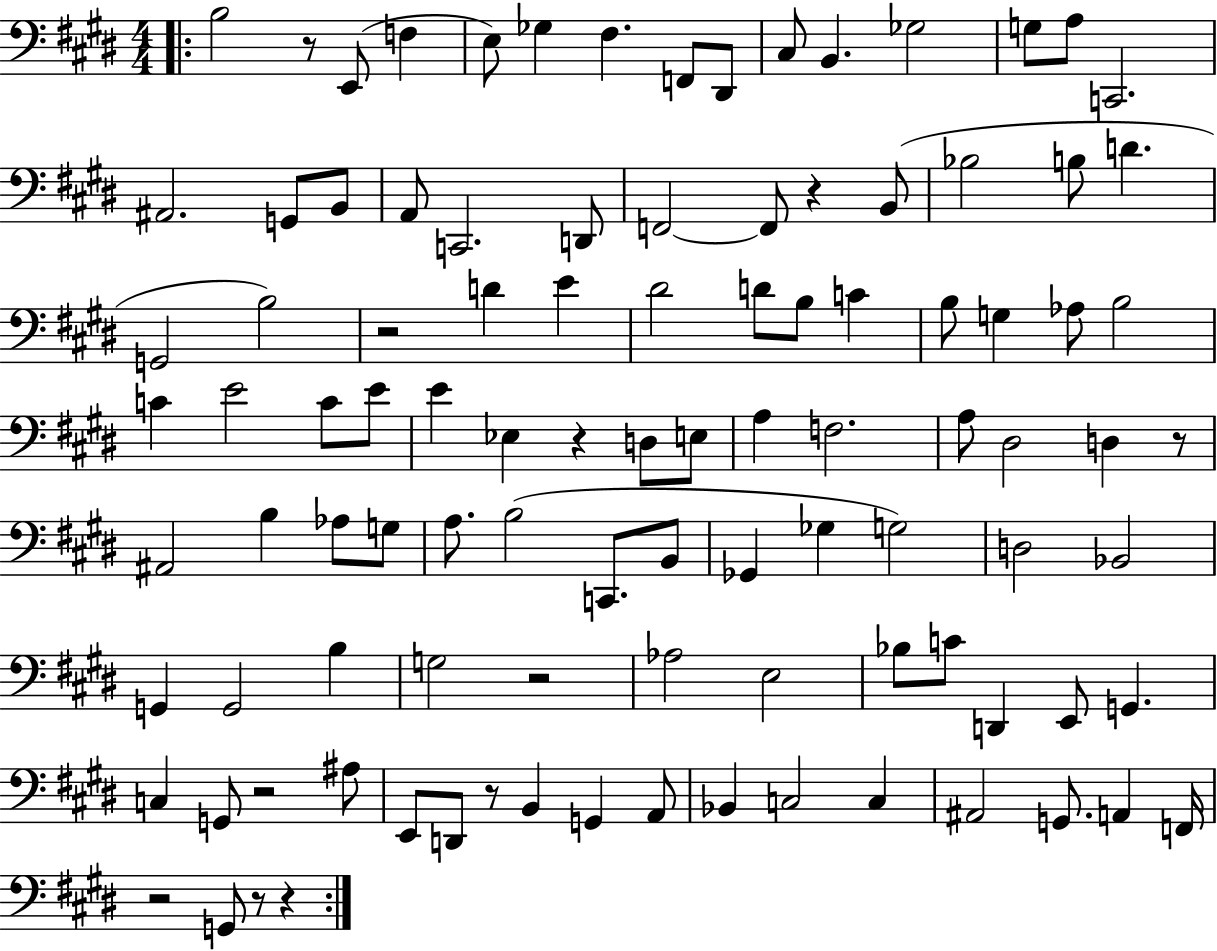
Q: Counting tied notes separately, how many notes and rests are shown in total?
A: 102